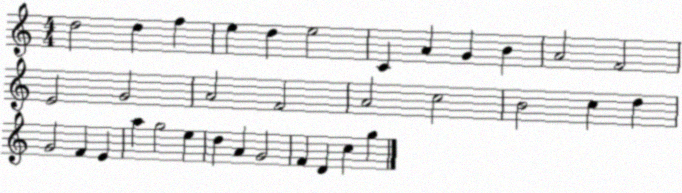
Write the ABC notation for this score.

X:1
T:
M:4/4
L:1/8
K:C
d4 d2 f2 | e2 d2 e4 | C2 A2 G2 B2 | A4 F4 |
E4 G4 | A4 F4 | A4 c4 | B4 c2 d2 |
G4 F2 E2 | a2 g4 e2 | d2 A2 G4 | F2 D2 c2 g2 |]